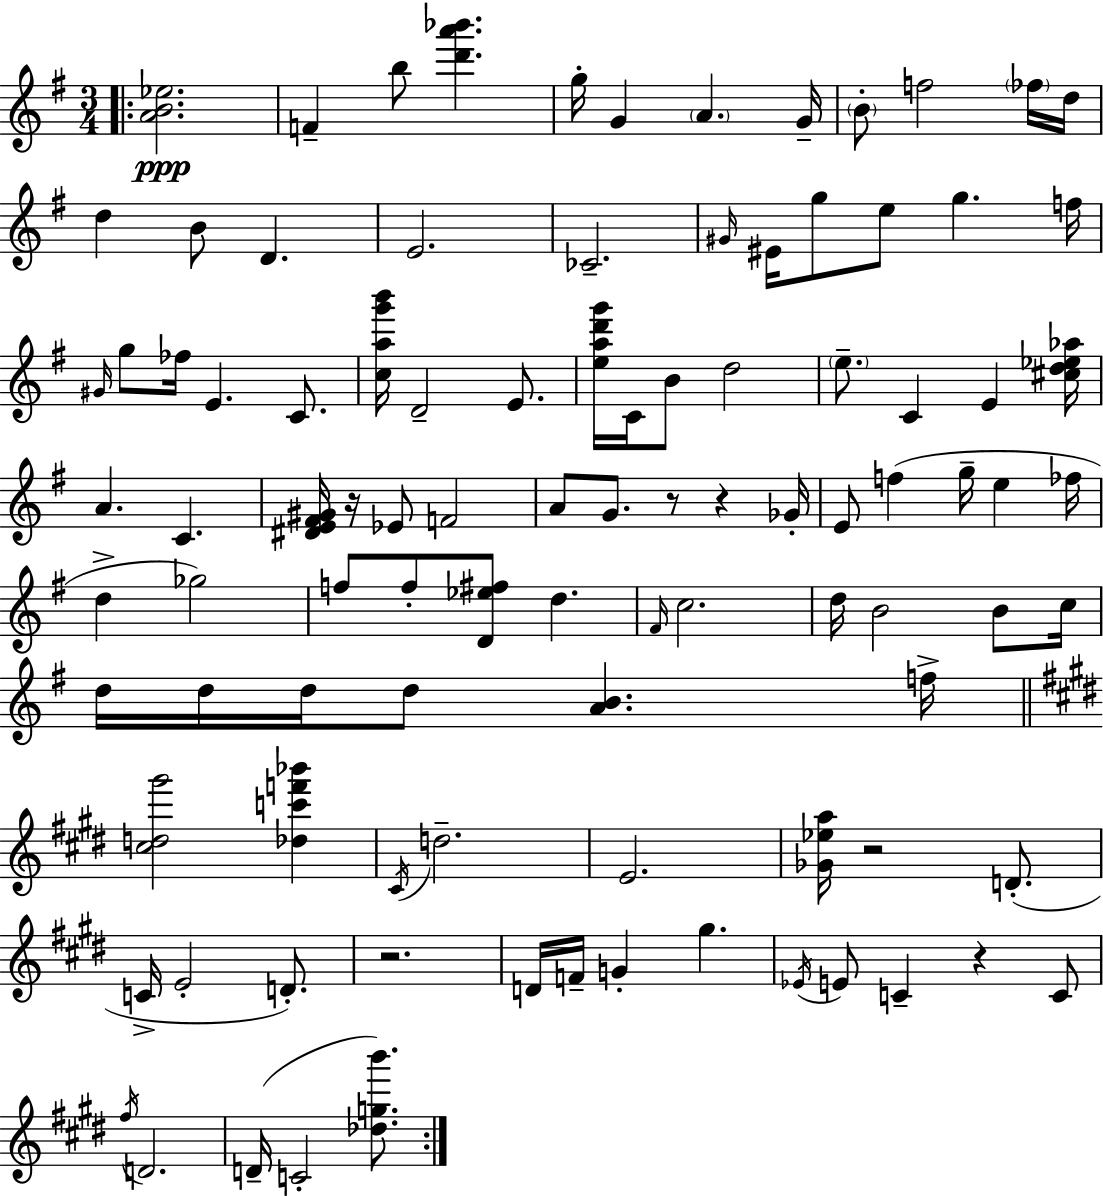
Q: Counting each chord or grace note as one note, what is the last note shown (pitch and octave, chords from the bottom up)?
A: [Db5,G5,B6]